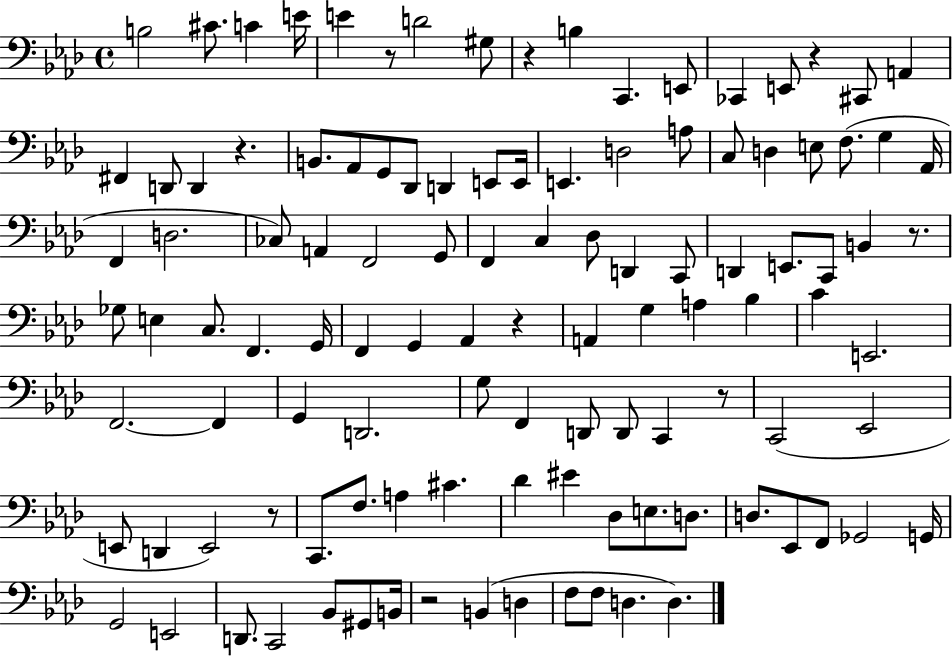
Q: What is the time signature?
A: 4/4